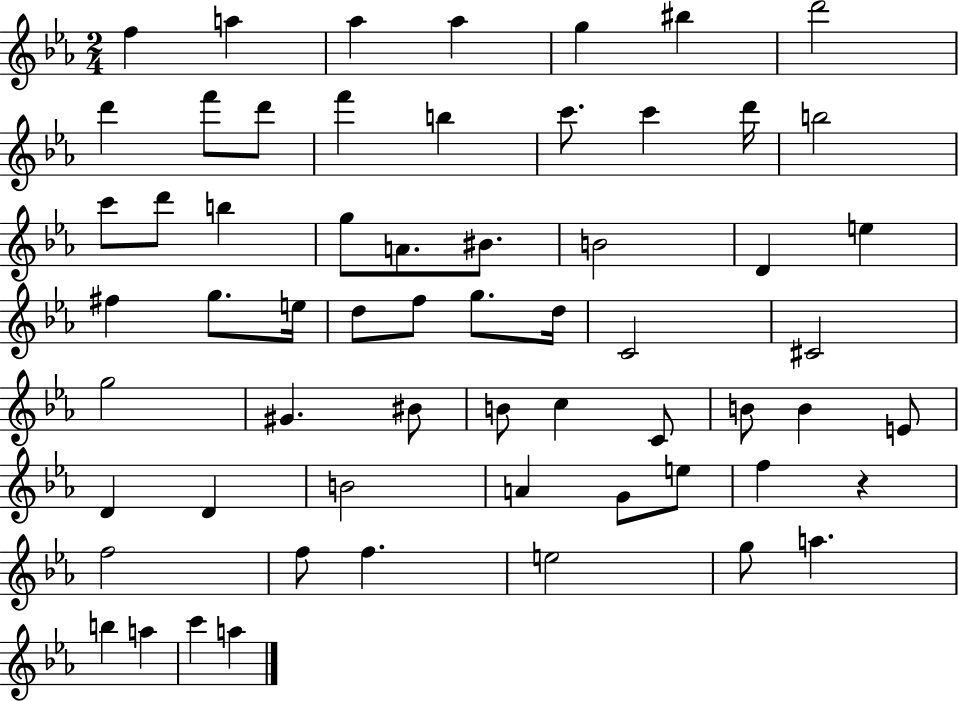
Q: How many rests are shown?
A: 1